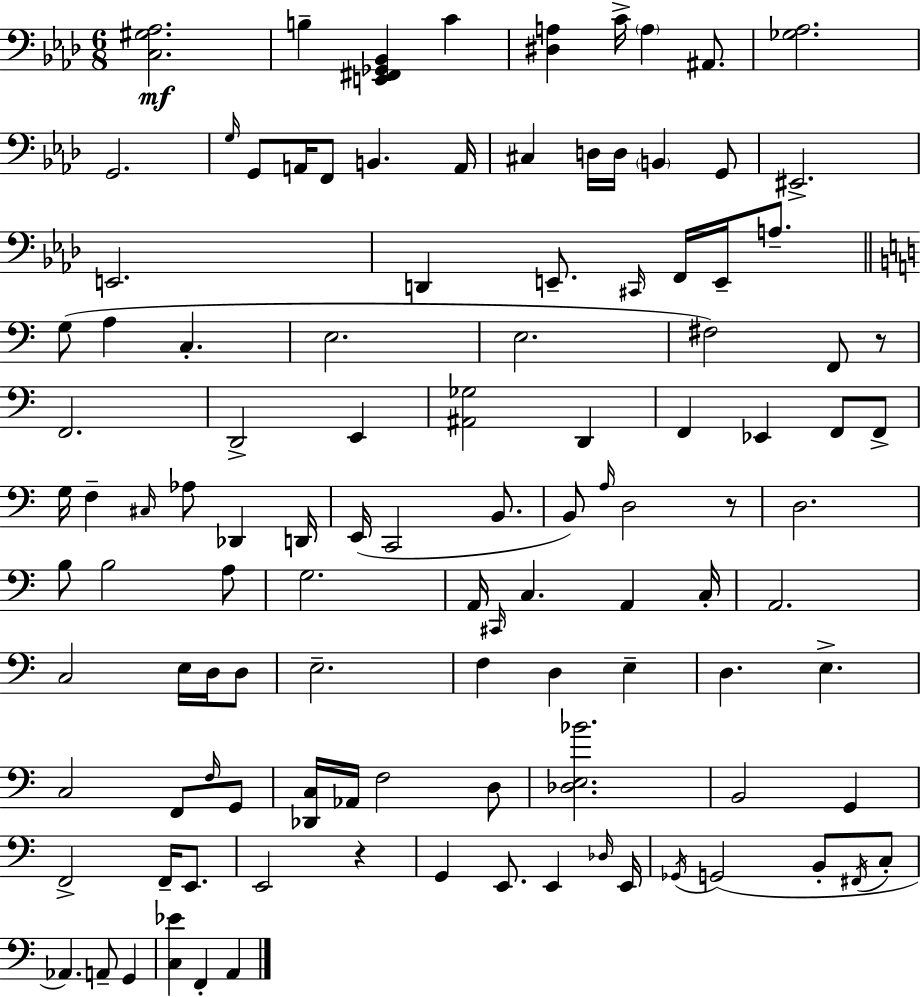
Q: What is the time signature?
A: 6/8